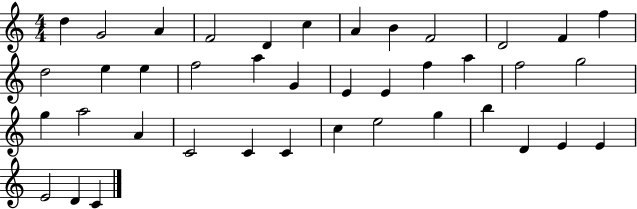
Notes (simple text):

D5/q G4/h A4/q F4/h D4/q C5/q A4/q B4/q F4/h D4/h F4/q F5/q D5/h E5/q E5/q F5/h A5/q G4/q E4/q E4/q F5/q A5/q F5/h G5/h G5/q A5/h A4/q C4/h C4/q C4/q C5/q E5/h G5/q B5/q D4/q E4/q E4/q E4/h D4/q C4/q